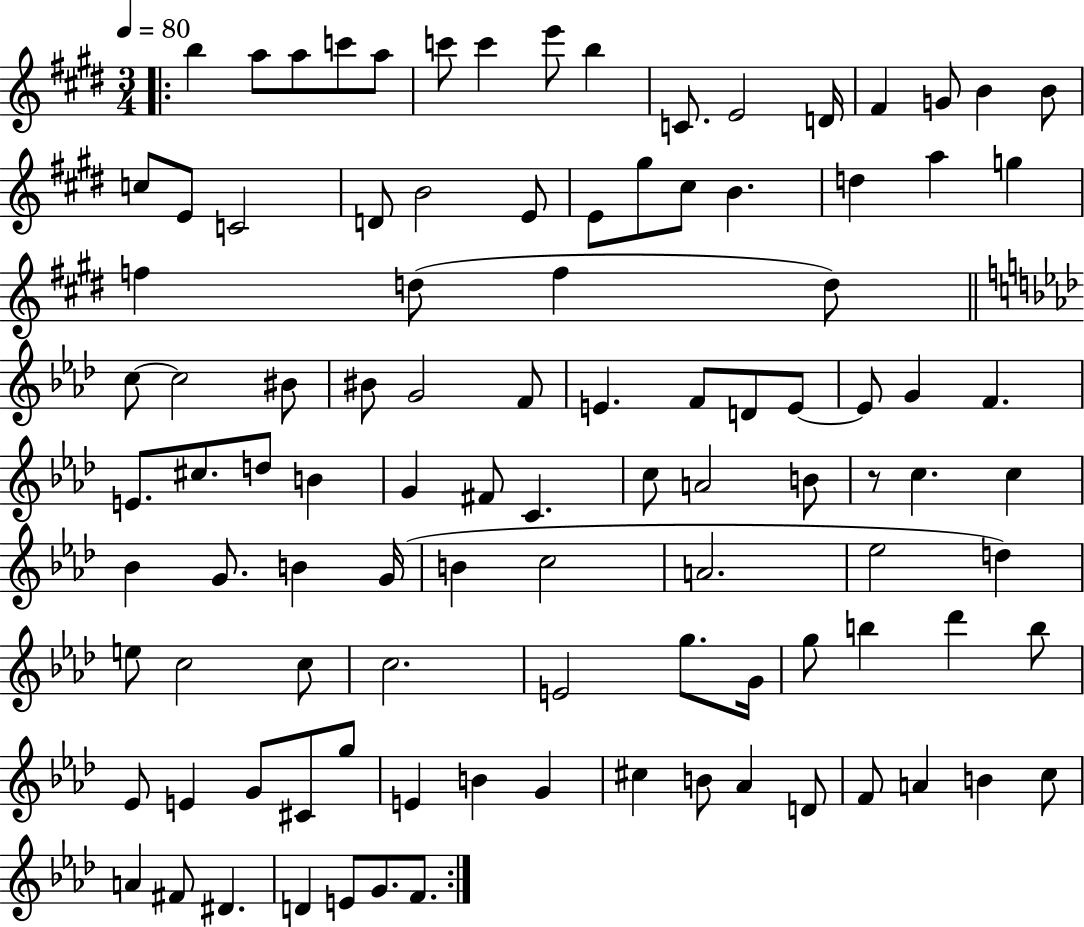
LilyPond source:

{
  \clef treble
  \numericTimeSignature
  \time 3/4
  \key e \major
  \tempo 4 = 80
  \repeat volta 2 { \bar ".|:" b''4 a''8 a''8 c'''8 a''8 | c'''8 c'''4 e'''8 b''4 | c'8. e'2 d'16 | fis'4 g'8 b'4 b'8 | \break c''8 e'8 c'2 | d'8 b'2 e'8 | e'8 gis''8 cis''8 b'4. | d''4 a''4 g''4 | \break f''4 d''8( f''4 d''8) | \bar "||" \break \key f \minor c''8~ c''2 bis'8 | bis'8 g'2 f'8 | e'4. f'8 d'8 e'8~ | e'8 g'4 f'4. | \break e'8. cis''8. d''8 b'4 | g'4 fis'8 c'4. | c''8 a'2 b'8 | r8 c''4. c''4 | \break bes'4 g'8. b'4 g'16( | b'4 c''2 | a'2. | ees''2 d''4) | \break e''8 c''2 c''8 | c''2. | e'2 g''8. g'16 | g''8 b''4 des'''4 b''8 | \break ees'8 e'4 g'8 cis'8 g''8 | e'4 b'4 g'4 | cis''4 b'8 aes'4 d'8 | f'8 a'4 b'4 c''8 | \break a'4 fis'8 dis'4. | d'4 e'8 g'8. f'8. | }
}